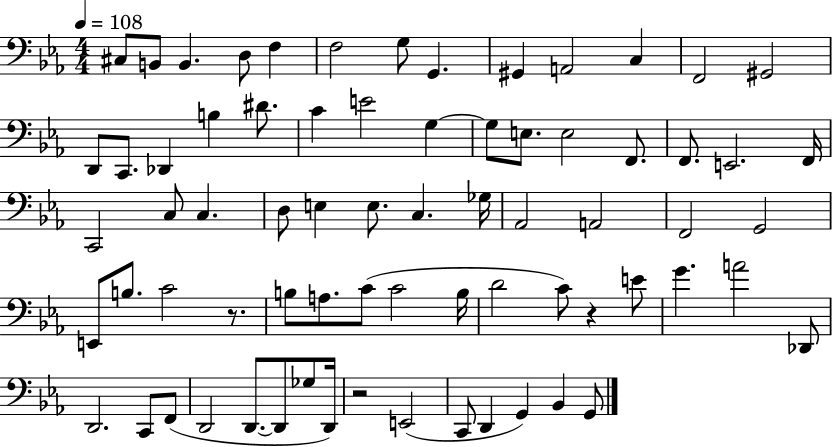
C#3/e B2/e B2/q. D3/e F3/q F3/h G3/e G2/q. G#2/q A2/h C3/q F2/h G#2/h D2/e C2/e. Db2/q B3/q D#4/e. C4/q E4/h G3/q G3/e E3/e. E3/h F2/e. F2/e. E2/h. F2/s C2/h C3/e C3/q. D3/e E3/q E3/e. C3/q. Gb3/s Ab2/h A2/h F2/h G2/h E2/e B3/e. C4/h R/e. B3/e A3/e. C4/e C4/h B3/s D4/h C4/e R/q E4/e G4/q. A4/h Db2/e D2/h. C2/e F2/e D2/h D2/e. D2/e Gb3/e D2/s R/h E2/h C2/e D2/q G2/q Bb2/q G2/e